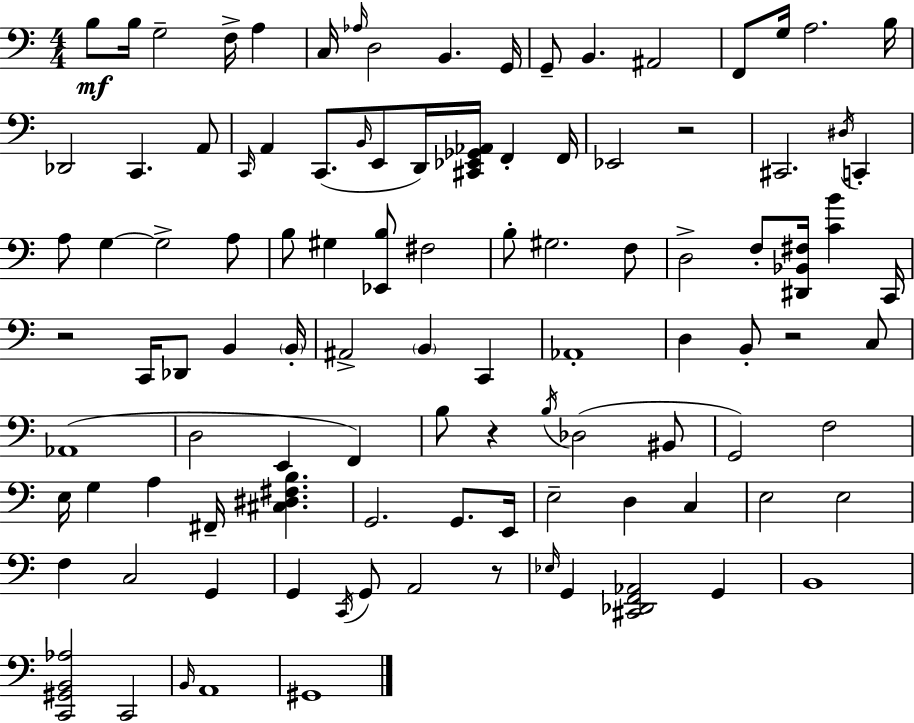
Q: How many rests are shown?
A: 5